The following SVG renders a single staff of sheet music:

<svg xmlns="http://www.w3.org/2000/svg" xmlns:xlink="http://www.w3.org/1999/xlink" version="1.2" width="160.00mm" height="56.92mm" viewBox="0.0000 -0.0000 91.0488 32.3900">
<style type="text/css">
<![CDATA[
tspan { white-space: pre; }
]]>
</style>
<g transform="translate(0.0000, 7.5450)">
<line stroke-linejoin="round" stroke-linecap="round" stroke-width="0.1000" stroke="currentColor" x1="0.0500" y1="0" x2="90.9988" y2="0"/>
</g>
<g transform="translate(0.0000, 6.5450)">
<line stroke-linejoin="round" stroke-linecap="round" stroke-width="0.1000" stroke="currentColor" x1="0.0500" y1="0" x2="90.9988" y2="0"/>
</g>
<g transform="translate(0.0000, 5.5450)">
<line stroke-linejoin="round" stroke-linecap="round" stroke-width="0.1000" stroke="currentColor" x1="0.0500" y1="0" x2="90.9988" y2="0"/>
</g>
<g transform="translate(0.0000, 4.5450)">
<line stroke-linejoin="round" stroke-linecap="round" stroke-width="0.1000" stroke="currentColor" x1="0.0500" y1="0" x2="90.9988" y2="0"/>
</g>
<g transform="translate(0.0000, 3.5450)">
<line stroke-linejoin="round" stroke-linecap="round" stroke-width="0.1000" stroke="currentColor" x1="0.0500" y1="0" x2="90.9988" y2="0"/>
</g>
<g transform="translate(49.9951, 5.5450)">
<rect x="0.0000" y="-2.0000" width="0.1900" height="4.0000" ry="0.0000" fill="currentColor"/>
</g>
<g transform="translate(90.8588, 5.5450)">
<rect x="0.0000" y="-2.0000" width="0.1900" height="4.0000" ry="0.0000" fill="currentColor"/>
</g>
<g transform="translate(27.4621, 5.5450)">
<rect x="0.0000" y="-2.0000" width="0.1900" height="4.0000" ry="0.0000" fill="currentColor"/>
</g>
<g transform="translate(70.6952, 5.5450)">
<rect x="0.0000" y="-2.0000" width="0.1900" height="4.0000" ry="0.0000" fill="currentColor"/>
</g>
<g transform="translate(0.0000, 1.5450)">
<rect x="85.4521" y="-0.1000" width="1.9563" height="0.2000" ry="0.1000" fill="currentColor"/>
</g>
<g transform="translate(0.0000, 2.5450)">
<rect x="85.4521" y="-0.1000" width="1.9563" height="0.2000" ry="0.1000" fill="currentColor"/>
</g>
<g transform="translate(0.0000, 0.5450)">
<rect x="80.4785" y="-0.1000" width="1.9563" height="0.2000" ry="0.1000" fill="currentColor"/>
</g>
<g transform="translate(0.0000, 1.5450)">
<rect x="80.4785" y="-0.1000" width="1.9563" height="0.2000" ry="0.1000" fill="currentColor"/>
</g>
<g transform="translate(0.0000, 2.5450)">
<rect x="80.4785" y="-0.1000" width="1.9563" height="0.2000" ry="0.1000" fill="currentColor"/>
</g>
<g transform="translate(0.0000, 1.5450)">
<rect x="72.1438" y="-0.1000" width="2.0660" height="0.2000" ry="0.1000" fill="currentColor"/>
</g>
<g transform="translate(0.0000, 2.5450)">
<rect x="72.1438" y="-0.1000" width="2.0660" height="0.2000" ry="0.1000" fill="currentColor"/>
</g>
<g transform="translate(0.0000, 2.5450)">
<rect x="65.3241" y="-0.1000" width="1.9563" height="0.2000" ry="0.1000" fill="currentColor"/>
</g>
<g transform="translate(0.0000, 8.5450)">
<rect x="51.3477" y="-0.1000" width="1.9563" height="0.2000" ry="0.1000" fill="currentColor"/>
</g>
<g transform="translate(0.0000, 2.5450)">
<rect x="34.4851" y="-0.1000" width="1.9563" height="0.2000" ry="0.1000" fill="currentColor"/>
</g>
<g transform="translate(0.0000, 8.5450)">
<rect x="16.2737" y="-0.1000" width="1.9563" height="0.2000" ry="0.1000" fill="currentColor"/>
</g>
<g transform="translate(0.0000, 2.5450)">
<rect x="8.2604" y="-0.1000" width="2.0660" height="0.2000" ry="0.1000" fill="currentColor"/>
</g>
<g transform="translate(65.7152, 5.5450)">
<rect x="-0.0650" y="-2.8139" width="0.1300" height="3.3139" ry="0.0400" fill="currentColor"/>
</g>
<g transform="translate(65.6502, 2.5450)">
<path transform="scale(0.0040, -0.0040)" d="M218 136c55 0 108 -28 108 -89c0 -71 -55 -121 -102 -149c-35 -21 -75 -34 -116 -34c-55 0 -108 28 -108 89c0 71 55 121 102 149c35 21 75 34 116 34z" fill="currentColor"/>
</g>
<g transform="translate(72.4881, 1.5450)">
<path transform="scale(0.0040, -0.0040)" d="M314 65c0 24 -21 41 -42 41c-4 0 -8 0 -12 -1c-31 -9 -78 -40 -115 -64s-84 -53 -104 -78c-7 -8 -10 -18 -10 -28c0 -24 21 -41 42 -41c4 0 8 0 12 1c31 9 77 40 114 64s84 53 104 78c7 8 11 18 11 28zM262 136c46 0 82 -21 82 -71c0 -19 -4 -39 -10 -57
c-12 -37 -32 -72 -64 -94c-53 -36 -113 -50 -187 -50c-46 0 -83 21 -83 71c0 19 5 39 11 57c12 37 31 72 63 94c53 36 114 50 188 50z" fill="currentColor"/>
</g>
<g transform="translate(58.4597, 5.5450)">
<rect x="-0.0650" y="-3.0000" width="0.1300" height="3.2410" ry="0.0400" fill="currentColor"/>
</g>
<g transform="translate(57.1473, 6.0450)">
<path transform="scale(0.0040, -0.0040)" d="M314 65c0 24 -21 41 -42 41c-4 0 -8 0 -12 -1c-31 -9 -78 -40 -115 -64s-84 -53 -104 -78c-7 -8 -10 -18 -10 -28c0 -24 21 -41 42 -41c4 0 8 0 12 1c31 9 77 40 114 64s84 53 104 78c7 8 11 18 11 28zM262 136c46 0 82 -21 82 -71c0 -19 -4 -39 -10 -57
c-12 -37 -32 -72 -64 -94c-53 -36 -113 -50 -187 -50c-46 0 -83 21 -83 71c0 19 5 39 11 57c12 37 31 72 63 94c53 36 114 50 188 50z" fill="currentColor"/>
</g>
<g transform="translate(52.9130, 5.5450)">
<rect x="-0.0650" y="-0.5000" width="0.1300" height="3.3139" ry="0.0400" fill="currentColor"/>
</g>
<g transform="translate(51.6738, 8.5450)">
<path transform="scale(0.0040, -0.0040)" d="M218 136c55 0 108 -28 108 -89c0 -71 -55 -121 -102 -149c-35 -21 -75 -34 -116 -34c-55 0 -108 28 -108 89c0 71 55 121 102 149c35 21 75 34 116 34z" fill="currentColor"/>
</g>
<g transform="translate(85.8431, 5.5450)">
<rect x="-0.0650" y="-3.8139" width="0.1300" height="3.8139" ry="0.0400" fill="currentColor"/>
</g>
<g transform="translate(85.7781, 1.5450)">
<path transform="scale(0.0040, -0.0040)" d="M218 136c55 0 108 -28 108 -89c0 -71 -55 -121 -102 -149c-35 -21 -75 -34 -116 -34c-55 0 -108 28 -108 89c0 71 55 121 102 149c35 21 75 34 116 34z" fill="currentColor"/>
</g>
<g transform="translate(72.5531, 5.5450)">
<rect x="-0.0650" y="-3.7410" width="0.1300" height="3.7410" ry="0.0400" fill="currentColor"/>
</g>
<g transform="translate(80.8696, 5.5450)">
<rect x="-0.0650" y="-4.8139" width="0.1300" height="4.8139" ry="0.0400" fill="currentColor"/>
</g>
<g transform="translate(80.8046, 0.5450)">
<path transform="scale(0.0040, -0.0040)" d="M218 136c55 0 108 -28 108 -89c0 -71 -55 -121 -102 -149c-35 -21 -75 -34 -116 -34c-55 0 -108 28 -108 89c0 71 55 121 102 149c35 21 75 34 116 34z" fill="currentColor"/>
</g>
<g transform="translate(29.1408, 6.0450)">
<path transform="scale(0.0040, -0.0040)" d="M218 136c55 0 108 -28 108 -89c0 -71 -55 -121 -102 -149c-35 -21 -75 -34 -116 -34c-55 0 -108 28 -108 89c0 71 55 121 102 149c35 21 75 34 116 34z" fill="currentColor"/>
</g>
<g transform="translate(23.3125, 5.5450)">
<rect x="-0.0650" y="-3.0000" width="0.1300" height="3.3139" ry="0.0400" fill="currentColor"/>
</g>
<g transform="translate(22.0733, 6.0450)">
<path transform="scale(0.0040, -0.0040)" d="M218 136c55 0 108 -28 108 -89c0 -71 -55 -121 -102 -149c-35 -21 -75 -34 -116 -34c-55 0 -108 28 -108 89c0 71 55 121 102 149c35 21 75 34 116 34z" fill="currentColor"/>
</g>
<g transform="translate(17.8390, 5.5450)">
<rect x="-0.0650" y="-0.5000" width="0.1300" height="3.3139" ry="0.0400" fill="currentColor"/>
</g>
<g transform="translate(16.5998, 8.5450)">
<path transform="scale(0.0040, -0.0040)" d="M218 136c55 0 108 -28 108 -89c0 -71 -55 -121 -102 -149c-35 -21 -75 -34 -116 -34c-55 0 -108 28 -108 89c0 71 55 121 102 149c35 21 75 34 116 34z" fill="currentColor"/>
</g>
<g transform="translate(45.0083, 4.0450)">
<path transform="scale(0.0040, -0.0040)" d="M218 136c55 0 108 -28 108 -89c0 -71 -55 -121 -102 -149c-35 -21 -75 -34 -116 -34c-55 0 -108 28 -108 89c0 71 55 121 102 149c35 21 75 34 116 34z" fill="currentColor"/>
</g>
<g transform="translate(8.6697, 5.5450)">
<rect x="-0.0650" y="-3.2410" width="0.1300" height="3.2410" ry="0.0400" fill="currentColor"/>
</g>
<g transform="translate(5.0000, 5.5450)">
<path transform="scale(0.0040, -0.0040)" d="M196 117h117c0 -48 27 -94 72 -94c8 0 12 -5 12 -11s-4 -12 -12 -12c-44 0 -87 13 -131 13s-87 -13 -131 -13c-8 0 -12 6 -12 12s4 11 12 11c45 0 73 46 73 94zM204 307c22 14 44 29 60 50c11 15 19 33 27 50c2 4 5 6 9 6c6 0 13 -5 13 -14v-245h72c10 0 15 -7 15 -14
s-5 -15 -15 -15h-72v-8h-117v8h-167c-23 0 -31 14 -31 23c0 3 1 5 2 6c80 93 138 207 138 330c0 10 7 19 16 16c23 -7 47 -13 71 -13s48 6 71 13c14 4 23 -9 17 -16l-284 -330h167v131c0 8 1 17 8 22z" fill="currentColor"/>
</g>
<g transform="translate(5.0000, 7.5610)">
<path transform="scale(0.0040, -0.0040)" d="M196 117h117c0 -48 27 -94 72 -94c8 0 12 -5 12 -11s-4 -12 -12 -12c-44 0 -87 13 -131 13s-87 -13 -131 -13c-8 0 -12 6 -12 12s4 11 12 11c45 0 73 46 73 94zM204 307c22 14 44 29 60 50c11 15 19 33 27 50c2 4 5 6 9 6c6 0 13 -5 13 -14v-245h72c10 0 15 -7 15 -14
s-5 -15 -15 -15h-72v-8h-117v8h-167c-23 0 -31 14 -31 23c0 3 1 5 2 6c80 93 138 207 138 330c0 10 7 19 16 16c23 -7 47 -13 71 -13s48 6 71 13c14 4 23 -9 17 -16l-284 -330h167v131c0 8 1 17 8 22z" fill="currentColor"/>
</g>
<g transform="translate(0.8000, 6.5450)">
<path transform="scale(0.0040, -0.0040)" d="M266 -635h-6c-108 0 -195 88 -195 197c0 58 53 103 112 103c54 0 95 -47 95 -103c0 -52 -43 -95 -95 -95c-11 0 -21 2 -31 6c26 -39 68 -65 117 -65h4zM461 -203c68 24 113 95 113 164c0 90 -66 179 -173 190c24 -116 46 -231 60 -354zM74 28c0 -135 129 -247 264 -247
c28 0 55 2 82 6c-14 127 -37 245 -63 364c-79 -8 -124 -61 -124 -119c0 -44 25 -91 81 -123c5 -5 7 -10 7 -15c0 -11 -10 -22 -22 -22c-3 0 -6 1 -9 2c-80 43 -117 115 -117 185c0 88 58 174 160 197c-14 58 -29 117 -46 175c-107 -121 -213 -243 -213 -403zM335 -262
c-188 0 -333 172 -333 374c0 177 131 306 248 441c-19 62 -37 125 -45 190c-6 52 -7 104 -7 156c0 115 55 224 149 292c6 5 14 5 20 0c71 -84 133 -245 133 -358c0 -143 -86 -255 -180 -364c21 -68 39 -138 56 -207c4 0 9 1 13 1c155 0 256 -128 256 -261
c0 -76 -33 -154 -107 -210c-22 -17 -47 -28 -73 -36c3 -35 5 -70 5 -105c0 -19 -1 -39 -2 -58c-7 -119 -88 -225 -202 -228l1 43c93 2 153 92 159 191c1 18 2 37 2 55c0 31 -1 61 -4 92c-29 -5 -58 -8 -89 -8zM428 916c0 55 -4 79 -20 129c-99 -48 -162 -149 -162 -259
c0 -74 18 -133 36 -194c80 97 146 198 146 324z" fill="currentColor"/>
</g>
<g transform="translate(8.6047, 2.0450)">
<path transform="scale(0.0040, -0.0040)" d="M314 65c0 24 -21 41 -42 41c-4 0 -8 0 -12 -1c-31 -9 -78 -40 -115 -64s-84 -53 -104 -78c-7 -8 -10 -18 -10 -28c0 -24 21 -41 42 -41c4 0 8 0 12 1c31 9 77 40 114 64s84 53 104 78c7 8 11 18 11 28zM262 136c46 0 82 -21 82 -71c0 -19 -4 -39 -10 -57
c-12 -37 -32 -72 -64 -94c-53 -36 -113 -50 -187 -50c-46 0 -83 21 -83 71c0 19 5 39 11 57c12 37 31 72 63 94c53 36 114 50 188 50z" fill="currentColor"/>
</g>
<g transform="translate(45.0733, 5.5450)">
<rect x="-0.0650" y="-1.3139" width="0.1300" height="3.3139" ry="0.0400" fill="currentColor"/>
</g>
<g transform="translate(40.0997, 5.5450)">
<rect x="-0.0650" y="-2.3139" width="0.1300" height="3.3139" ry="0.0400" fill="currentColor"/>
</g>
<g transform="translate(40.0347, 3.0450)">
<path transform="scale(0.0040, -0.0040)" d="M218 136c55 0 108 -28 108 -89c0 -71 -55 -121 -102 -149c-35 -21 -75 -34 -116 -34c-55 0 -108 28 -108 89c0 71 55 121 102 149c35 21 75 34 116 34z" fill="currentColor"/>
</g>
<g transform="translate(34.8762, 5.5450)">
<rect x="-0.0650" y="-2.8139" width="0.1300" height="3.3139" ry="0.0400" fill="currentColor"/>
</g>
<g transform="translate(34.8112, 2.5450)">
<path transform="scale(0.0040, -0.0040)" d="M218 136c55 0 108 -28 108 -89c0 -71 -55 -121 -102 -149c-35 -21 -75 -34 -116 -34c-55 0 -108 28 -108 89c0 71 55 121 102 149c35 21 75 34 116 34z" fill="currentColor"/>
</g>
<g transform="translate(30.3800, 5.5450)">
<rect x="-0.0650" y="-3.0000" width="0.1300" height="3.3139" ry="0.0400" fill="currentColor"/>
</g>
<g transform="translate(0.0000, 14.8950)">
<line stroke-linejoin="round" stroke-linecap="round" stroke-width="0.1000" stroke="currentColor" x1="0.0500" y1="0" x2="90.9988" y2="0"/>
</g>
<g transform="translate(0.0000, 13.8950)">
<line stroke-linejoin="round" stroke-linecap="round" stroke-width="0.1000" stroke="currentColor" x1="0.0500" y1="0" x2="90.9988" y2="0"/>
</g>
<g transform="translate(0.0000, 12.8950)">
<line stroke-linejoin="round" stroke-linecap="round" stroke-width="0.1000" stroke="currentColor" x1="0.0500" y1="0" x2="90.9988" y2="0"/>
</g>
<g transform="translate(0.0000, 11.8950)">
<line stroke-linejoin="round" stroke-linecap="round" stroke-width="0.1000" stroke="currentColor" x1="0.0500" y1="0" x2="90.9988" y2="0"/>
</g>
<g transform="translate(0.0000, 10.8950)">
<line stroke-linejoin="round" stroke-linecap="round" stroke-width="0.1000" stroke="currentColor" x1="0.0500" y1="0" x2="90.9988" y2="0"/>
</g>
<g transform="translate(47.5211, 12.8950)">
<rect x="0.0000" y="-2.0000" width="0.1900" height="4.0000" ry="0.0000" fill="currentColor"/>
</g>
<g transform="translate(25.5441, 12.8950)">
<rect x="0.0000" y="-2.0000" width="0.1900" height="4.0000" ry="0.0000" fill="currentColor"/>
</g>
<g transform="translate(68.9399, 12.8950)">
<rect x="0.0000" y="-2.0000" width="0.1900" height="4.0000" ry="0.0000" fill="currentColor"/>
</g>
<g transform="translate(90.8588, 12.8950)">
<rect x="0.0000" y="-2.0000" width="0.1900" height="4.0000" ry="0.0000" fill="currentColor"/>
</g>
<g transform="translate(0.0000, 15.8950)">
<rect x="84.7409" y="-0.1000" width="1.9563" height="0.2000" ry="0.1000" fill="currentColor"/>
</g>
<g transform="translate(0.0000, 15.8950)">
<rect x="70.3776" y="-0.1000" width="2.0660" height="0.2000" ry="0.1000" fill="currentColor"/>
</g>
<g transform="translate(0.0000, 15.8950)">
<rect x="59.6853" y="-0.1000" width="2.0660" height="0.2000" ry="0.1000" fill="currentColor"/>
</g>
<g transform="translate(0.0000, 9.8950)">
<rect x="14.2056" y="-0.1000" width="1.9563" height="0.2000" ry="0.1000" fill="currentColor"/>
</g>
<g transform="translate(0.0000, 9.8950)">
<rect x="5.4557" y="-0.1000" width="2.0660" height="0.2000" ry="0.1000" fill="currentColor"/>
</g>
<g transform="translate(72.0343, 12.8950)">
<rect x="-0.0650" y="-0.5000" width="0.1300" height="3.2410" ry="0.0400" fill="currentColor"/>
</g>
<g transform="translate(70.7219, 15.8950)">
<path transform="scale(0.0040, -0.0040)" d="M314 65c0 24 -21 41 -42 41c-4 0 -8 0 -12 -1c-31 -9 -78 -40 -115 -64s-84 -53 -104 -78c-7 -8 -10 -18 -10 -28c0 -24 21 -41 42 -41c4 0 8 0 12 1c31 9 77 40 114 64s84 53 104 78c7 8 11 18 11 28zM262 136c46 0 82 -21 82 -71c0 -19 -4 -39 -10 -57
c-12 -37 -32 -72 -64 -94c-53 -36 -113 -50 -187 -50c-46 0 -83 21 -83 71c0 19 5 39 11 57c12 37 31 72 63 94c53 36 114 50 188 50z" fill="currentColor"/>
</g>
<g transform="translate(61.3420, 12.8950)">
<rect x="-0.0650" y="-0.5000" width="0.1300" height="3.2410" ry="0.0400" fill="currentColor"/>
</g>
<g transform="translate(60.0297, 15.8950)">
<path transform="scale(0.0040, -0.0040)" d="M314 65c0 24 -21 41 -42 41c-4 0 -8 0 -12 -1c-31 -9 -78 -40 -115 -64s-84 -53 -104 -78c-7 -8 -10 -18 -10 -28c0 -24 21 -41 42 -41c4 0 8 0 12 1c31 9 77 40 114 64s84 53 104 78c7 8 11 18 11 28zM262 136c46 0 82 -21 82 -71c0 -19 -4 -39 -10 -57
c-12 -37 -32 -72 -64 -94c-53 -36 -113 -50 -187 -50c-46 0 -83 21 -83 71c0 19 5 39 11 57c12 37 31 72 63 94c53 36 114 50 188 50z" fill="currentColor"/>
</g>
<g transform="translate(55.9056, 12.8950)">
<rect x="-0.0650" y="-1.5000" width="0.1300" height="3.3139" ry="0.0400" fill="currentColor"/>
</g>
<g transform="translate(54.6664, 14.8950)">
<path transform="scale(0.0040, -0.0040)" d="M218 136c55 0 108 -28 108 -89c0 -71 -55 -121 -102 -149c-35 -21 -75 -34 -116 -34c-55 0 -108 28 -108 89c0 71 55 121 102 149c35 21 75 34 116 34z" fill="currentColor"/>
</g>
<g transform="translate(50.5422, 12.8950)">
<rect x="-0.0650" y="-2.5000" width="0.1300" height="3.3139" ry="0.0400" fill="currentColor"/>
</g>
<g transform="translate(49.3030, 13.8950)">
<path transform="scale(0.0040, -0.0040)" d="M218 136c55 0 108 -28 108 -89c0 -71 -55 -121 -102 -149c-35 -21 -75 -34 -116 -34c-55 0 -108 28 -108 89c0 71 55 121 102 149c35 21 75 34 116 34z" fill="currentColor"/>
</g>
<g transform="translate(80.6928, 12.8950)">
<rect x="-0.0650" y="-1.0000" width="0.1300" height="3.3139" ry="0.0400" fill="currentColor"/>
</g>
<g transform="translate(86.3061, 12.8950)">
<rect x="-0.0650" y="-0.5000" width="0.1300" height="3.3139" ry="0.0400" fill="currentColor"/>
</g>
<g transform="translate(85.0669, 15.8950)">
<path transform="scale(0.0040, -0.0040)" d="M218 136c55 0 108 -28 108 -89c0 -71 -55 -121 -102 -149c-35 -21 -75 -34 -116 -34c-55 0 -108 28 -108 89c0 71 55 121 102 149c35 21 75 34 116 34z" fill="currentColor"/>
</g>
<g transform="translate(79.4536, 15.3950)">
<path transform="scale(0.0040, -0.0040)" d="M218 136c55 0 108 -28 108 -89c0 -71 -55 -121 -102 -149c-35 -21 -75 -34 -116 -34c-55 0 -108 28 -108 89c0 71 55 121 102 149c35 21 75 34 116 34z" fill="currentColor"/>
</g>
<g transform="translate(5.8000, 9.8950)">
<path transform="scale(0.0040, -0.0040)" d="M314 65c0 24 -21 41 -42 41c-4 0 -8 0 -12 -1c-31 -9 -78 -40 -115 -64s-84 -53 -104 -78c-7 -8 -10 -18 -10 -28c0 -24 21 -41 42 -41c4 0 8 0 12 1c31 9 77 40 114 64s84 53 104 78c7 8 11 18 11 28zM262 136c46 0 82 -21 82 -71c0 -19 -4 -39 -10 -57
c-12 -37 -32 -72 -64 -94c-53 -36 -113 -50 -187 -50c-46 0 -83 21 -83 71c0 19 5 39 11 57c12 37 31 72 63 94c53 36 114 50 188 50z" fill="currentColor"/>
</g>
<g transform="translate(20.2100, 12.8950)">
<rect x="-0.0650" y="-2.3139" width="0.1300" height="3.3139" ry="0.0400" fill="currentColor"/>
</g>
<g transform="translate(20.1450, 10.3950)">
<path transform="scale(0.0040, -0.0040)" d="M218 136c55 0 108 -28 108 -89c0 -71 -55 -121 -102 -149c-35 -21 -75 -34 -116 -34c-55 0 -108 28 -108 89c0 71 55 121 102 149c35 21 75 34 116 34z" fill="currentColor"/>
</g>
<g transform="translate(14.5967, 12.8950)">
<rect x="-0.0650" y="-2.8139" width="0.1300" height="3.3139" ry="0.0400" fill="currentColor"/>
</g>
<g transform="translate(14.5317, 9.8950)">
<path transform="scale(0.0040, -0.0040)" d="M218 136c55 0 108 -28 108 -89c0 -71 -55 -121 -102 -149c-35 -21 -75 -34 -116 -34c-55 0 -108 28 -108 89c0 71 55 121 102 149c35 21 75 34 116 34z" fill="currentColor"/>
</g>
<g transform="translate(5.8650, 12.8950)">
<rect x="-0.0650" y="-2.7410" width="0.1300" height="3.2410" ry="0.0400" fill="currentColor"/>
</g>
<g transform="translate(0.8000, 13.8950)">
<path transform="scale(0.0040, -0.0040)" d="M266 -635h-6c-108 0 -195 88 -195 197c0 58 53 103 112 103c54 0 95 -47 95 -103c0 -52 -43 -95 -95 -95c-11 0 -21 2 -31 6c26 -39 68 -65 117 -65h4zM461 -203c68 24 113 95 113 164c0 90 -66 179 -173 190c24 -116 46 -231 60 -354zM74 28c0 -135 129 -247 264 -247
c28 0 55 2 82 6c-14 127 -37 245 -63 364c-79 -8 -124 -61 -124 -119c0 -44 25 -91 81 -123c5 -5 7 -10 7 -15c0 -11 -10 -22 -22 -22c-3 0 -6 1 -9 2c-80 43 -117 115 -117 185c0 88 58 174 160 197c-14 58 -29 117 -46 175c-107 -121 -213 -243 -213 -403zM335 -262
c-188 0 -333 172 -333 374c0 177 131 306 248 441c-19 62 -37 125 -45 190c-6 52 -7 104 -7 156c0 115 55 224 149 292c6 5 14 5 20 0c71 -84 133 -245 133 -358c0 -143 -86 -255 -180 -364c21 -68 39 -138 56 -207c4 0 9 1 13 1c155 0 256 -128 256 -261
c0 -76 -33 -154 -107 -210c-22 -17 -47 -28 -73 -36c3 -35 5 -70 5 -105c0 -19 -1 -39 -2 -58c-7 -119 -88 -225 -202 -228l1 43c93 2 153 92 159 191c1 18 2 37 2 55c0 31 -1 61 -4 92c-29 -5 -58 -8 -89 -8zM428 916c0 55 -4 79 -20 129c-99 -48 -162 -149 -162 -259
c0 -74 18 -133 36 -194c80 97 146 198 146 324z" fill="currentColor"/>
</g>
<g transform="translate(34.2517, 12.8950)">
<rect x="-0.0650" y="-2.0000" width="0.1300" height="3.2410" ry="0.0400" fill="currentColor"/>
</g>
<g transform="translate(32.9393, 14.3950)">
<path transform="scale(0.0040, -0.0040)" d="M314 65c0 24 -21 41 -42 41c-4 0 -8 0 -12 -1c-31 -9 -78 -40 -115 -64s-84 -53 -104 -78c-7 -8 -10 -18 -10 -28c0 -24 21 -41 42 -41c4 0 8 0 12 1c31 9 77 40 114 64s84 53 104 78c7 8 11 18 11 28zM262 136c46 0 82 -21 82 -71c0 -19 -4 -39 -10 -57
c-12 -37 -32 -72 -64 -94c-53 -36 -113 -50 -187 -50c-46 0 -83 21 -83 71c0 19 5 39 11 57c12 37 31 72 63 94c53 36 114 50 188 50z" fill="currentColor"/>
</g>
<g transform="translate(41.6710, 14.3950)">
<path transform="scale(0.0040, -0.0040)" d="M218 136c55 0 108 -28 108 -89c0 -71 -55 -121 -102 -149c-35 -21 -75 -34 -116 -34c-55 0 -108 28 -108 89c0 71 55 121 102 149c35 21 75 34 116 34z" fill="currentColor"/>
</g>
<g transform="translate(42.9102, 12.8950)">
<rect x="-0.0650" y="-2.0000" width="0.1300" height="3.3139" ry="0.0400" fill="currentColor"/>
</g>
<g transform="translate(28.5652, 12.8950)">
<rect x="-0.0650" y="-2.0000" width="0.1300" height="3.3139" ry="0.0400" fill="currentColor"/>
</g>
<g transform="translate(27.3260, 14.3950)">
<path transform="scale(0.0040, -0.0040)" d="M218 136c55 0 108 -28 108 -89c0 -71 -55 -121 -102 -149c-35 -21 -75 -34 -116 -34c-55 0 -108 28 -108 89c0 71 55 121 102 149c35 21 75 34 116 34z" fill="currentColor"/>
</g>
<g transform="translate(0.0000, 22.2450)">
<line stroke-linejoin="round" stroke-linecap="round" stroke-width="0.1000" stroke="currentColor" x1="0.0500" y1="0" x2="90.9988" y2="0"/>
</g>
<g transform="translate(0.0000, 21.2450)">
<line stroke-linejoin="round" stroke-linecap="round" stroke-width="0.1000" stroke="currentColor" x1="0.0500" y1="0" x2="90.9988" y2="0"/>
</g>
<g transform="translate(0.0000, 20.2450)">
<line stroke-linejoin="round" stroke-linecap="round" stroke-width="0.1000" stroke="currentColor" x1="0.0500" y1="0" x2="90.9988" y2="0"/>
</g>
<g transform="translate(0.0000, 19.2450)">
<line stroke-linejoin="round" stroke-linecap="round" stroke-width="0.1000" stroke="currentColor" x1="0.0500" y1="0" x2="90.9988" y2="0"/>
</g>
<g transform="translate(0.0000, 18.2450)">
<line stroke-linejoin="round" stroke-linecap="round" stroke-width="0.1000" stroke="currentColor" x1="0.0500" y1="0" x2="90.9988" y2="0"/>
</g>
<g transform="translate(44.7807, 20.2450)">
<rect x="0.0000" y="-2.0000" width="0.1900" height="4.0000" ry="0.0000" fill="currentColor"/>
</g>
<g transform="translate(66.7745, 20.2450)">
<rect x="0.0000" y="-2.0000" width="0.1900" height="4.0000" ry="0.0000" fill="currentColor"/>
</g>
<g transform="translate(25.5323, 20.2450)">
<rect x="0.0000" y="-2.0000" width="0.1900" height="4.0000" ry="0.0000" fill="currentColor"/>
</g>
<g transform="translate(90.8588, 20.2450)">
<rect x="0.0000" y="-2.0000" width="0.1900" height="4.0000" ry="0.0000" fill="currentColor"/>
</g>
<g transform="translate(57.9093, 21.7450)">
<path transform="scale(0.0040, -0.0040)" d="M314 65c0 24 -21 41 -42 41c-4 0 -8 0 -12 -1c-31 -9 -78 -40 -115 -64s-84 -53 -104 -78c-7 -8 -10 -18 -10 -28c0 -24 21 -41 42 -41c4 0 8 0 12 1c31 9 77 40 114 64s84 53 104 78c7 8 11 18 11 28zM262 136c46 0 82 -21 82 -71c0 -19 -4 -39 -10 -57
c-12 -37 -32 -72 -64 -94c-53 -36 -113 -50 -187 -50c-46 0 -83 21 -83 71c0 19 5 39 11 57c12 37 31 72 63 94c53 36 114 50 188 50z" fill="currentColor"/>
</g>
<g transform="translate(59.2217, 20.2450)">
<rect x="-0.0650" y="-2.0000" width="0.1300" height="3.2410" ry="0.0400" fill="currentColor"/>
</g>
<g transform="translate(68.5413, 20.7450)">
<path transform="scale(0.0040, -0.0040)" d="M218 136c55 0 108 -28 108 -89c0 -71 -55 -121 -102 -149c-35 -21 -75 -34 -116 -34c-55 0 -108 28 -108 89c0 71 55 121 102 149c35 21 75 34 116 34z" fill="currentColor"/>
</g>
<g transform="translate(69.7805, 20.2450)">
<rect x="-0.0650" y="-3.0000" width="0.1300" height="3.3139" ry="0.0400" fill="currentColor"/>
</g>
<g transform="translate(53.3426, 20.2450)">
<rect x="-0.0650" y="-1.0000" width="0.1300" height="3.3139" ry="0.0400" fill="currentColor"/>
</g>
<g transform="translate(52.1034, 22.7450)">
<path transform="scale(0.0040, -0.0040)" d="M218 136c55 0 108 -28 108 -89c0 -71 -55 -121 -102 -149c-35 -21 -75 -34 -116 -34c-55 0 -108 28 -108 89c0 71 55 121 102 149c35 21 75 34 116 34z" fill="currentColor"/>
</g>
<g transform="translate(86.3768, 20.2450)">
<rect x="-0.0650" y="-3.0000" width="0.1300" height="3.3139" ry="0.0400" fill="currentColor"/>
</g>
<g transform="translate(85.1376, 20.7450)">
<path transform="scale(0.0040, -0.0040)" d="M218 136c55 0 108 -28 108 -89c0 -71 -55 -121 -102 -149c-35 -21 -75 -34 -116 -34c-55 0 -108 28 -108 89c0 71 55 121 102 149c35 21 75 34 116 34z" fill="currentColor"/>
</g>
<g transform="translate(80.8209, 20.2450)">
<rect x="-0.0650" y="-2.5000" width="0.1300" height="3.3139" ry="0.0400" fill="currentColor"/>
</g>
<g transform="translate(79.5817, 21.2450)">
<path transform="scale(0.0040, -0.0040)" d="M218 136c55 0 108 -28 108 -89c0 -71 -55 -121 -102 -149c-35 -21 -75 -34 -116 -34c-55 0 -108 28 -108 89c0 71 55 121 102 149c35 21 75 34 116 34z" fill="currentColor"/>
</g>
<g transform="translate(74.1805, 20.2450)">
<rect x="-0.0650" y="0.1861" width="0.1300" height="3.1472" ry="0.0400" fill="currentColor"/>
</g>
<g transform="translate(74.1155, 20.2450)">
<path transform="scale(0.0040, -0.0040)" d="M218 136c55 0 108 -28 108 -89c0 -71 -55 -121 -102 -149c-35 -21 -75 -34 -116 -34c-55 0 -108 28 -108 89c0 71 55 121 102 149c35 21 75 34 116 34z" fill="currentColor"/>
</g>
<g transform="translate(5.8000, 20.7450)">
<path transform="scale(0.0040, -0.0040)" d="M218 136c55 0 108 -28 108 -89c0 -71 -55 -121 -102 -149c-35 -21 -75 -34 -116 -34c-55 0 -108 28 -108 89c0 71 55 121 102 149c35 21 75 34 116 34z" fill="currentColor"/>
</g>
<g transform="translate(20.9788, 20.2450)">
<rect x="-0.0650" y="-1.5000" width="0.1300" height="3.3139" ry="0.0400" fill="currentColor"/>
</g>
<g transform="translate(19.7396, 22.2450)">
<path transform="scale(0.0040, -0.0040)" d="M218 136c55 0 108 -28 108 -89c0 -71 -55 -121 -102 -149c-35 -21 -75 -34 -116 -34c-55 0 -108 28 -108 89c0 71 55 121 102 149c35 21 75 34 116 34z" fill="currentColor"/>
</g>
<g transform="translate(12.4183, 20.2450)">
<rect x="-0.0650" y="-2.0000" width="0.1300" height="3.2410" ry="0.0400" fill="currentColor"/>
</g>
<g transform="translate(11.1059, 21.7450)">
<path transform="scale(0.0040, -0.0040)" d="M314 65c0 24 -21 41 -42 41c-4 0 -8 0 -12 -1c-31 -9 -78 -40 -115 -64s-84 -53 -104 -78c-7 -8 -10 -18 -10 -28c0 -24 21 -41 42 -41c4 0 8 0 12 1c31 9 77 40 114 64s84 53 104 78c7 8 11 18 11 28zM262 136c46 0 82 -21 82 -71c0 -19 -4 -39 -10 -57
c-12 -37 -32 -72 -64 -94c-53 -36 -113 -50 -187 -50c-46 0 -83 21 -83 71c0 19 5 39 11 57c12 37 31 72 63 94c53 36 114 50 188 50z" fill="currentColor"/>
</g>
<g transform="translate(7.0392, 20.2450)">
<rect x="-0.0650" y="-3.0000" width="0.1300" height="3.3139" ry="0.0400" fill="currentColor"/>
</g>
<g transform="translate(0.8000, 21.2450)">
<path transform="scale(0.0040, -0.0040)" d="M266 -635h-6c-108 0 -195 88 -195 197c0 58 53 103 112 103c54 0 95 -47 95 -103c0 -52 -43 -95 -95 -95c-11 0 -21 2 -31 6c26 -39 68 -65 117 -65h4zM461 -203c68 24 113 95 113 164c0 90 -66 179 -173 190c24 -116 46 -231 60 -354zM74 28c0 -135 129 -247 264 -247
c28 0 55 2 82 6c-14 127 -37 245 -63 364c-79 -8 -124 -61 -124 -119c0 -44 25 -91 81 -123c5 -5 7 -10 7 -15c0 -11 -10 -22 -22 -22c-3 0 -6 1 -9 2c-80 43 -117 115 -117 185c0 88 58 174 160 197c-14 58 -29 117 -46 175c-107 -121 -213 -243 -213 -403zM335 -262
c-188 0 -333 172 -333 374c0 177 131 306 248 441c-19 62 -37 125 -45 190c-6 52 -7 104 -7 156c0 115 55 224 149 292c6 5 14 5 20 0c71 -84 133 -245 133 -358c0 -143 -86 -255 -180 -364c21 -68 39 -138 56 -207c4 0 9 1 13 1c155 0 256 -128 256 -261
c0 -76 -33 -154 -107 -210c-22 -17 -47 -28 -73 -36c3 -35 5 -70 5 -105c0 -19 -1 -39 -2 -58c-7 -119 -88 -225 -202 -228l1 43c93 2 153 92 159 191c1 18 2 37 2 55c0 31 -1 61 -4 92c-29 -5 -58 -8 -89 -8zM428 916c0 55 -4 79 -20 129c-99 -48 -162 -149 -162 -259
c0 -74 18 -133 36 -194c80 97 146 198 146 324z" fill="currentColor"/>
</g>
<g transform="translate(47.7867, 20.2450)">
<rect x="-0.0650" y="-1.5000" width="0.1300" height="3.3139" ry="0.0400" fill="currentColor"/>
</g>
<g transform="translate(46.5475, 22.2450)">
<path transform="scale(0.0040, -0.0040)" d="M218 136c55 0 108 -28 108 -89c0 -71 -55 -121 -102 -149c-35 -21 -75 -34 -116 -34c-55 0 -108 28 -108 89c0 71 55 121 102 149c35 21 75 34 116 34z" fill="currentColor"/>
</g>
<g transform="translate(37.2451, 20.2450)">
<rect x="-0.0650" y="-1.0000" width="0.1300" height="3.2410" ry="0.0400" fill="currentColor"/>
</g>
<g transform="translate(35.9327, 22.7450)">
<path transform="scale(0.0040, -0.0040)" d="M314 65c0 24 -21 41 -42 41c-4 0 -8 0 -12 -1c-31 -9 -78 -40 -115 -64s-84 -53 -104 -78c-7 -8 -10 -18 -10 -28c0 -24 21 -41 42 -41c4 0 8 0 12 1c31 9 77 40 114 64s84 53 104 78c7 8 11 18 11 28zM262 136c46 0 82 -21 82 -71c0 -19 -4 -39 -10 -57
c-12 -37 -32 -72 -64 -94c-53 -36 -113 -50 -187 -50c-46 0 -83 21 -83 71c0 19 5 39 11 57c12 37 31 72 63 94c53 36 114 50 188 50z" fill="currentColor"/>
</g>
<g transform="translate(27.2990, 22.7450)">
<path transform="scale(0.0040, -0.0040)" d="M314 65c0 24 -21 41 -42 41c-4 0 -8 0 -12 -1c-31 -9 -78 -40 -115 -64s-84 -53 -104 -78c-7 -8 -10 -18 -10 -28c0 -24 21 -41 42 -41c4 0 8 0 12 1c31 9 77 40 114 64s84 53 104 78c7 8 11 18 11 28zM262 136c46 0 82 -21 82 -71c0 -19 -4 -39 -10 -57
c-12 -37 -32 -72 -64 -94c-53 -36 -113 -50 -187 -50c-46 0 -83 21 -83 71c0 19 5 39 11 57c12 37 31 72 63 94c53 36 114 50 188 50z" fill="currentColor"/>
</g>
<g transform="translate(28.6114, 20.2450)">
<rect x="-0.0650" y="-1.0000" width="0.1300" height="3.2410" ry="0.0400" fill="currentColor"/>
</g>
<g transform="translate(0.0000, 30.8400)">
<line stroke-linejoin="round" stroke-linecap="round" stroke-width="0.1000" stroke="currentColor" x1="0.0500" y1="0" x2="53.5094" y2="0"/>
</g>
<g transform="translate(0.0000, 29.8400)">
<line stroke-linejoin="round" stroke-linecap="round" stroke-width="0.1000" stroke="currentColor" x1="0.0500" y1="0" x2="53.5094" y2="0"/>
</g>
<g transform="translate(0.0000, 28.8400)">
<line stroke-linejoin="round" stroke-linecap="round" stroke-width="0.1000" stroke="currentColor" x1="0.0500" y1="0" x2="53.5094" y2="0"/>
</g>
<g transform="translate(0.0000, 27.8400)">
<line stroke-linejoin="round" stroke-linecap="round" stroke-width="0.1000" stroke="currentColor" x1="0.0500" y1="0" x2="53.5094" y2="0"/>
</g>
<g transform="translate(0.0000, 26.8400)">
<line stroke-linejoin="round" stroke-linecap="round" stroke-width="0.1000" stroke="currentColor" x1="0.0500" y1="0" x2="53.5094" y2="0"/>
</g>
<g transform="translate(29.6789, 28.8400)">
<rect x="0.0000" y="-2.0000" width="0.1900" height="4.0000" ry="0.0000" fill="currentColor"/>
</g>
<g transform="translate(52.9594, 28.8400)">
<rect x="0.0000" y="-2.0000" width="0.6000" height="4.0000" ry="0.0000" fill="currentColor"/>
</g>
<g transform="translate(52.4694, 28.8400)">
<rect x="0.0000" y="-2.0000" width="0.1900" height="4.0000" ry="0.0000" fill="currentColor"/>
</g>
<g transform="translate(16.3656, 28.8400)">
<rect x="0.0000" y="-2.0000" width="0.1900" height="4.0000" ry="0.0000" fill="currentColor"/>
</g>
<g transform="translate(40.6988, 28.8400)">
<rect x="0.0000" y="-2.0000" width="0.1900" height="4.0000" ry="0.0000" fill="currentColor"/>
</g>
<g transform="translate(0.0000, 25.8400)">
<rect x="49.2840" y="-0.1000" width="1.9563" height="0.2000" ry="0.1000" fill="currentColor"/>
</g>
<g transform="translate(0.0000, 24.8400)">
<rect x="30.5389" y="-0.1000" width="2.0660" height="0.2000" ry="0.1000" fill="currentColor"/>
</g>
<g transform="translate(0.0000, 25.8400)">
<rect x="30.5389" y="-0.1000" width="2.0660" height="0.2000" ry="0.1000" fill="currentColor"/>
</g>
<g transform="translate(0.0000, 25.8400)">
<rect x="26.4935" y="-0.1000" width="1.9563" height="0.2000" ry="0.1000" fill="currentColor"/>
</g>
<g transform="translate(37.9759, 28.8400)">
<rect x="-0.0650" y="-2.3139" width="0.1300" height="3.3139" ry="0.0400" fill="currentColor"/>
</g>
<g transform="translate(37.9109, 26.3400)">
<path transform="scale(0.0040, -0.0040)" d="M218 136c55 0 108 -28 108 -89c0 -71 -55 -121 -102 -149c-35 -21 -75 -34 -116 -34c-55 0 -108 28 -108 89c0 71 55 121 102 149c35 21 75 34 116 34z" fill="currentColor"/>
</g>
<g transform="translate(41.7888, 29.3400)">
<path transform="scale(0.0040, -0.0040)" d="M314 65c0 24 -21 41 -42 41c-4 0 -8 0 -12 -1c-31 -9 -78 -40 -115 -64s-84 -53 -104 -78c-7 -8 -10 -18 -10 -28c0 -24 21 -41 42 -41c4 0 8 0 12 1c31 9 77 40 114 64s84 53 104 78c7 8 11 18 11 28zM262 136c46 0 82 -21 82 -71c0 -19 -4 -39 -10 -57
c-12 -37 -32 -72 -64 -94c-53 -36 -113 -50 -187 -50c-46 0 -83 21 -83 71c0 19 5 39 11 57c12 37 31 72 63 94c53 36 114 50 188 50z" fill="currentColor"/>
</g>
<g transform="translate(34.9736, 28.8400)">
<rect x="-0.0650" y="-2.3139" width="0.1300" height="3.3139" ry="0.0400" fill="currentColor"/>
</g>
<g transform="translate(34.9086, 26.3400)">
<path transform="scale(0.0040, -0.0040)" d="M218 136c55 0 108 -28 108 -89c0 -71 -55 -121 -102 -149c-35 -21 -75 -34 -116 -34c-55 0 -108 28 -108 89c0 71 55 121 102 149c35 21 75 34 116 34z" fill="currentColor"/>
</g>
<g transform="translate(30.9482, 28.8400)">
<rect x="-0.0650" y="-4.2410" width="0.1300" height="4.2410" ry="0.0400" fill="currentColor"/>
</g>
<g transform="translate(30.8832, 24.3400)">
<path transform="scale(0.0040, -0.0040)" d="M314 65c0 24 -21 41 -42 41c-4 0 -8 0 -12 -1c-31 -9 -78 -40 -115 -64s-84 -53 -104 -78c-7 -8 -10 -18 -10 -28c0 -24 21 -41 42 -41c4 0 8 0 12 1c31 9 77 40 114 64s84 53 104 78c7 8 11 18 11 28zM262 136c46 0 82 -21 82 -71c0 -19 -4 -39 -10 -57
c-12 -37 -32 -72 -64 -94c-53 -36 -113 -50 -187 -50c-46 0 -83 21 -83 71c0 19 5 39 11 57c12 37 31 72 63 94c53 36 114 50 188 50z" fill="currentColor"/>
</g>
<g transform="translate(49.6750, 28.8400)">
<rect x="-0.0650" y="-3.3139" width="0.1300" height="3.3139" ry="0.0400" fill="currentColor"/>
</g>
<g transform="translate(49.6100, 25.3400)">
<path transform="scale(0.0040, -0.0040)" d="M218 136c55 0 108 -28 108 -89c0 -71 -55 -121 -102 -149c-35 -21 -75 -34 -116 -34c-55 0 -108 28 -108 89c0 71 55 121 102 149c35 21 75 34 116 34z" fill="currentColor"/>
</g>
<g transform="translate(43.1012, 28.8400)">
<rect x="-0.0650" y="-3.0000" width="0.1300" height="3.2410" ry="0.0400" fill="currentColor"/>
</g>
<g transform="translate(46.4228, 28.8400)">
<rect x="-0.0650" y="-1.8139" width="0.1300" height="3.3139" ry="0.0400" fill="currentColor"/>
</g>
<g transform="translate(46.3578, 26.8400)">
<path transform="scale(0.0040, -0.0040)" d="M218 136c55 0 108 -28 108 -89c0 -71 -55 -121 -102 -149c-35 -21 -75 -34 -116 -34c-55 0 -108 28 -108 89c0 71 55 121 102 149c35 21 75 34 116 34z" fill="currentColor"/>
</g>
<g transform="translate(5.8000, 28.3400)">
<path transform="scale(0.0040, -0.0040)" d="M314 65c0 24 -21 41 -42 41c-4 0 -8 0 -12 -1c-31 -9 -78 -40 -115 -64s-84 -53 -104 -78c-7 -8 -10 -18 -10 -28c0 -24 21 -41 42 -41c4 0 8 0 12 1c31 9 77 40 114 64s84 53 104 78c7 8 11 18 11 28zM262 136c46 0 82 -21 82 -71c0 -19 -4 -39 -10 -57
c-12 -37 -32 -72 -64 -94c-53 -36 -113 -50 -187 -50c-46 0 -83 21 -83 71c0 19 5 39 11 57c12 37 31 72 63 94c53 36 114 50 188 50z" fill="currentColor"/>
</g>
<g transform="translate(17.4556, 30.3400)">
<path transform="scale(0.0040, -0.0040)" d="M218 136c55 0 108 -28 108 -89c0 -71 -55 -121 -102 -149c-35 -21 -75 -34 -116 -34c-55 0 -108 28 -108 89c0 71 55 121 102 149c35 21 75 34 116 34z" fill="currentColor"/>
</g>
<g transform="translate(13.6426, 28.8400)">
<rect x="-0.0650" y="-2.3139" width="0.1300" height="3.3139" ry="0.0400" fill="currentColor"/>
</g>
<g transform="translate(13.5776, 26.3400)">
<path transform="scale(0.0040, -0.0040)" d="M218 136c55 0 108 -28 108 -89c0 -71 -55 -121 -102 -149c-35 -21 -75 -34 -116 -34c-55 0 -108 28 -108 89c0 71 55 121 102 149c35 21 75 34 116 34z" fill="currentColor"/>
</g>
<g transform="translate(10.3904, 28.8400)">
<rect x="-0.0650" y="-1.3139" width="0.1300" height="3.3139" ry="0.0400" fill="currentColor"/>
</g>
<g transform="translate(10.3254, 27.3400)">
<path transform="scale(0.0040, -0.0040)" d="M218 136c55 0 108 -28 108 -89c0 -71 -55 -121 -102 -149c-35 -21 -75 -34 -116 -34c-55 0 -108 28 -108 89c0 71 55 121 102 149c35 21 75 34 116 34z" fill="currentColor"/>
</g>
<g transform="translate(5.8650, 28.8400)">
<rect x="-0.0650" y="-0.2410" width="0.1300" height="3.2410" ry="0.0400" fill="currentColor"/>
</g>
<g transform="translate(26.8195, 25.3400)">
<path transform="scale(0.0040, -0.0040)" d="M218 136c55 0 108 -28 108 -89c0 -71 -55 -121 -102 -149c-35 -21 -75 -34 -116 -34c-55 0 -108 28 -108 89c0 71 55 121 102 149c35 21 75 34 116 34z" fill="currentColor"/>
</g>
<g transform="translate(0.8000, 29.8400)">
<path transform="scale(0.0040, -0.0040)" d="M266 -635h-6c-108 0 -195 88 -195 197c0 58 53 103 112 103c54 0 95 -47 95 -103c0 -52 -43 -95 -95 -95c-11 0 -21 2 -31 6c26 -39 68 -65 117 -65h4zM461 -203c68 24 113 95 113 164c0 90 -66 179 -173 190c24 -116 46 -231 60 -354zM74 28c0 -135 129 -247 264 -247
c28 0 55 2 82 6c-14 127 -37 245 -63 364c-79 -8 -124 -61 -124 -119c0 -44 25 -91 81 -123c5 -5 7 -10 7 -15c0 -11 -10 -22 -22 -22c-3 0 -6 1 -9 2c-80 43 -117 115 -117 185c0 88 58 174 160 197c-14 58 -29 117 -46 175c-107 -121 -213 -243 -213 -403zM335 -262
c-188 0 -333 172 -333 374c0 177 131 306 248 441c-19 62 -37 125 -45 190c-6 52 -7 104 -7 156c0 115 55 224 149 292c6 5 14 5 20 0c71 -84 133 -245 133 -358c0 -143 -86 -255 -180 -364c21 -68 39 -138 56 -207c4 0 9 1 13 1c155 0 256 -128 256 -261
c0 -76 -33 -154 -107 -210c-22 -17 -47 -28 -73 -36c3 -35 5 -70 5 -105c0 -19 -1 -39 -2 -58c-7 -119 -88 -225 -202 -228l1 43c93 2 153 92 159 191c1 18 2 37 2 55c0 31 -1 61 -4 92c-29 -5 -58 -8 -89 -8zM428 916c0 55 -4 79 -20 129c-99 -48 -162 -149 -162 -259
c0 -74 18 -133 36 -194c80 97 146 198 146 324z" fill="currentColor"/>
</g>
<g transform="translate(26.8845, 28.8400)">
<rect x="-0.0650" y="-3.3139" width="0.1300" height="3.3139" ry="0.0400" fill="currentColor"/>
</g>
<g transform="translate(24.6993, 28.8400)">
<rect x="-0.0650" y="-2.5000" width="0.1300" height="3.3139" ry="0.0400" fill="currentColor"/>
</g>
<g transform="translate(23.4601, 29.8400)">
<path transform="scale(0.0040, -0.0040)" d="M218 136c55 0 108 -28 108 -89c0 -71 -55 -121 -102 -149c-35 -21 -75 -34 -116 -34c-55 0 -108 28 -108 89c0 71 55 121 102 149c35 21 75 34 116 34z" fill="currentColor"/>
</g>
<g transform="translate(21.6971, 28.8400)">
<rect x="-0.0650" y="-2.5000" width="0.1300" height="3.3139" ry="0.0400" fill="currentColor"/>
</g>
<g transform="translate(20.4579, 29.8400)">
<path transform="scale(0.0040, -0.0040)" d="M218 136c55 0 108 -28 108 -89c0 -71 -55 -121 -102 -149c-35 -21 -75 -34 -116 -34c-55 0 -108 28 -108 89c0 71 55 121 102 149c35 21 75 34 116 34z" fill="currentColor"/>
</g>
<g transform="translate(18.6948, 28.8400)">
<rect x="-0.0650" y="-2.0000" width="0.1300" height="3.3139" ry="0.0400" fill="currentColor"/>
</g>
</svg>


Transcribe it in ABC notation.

X:1
T:
M:4/4
L:1/8
K:C
b4 C2 A2 | A2 a2 g2 e2 | C2 A4 a2 | c'4 e'2 c'2 |
a4 a2 g2 | F2 F4 F2 | G2 E2 C4 | C4 D2 C2 |
A2 F4 E2 | D4 D4 | E2 D2 F4 | A2 B2 G2 A2 |
c4 e2 g2 | F2 G2 G2 b2 | d'4 g2 g2 | A4 f2 b2 |]